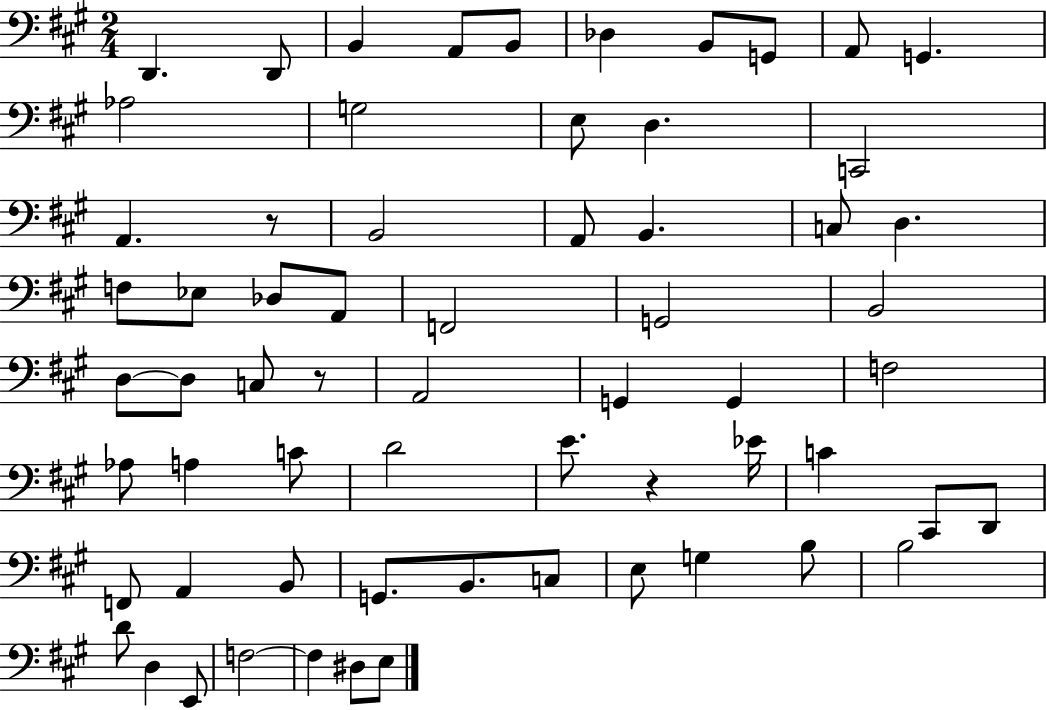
D2/q. D2/e B2/q A2/e B2/e Db3/q B2/e G2/e A2/e G2/q. Ab3/h G3/h E3/e D3/q. C2/h A2/q. R/e B2/h A2/e B2/q. C3/e D3/q. F3/e Eb3/e Db3/e A2/e F2/h G2/h B2/h D3/e D3/e C3/e R/e A2/h G2/q G2/q F3/h Ab3/e A3/q C4/e D4/h E4/e. R/q Eb4/s C4/q C#2/e D2/e F2/e A2/q B2/e G2/e. B2/e. C3/e E3/e G3/q B3/e B3/h D4/e D3/q E2/e F3/h F3/q D#3/e E3/e